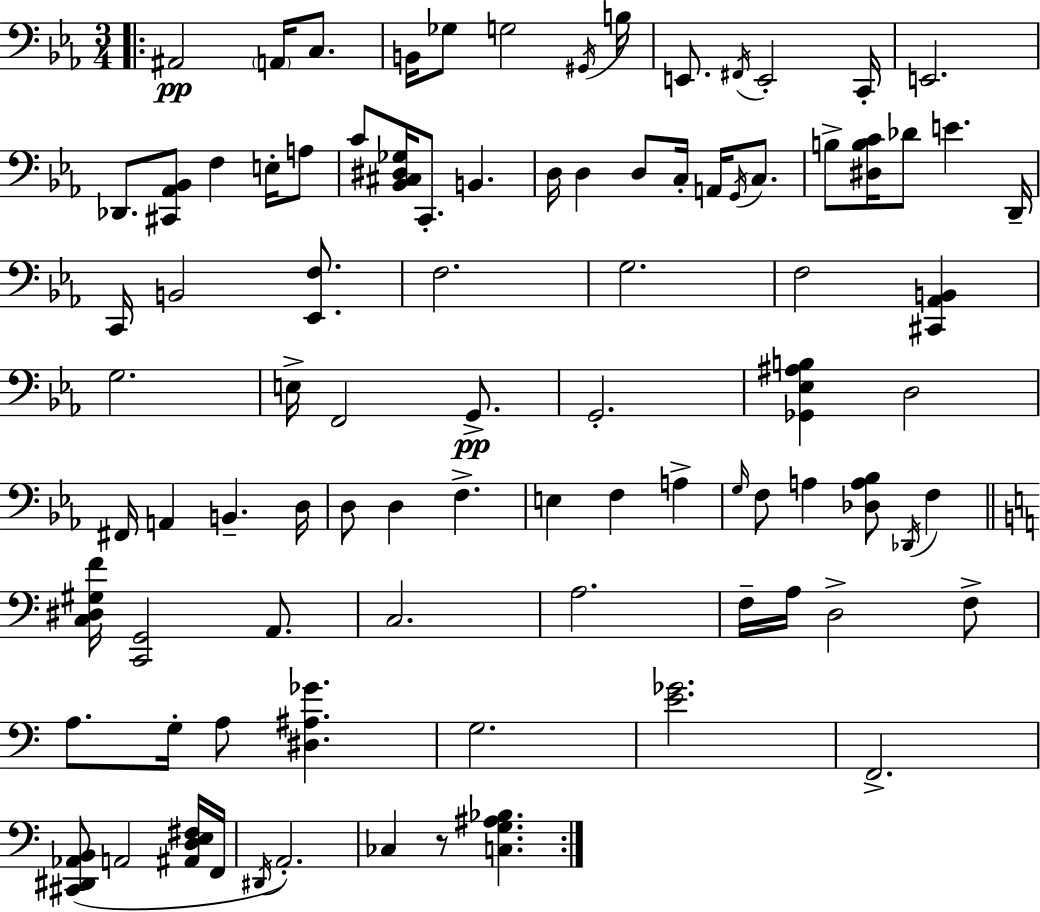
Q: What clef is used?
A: bass